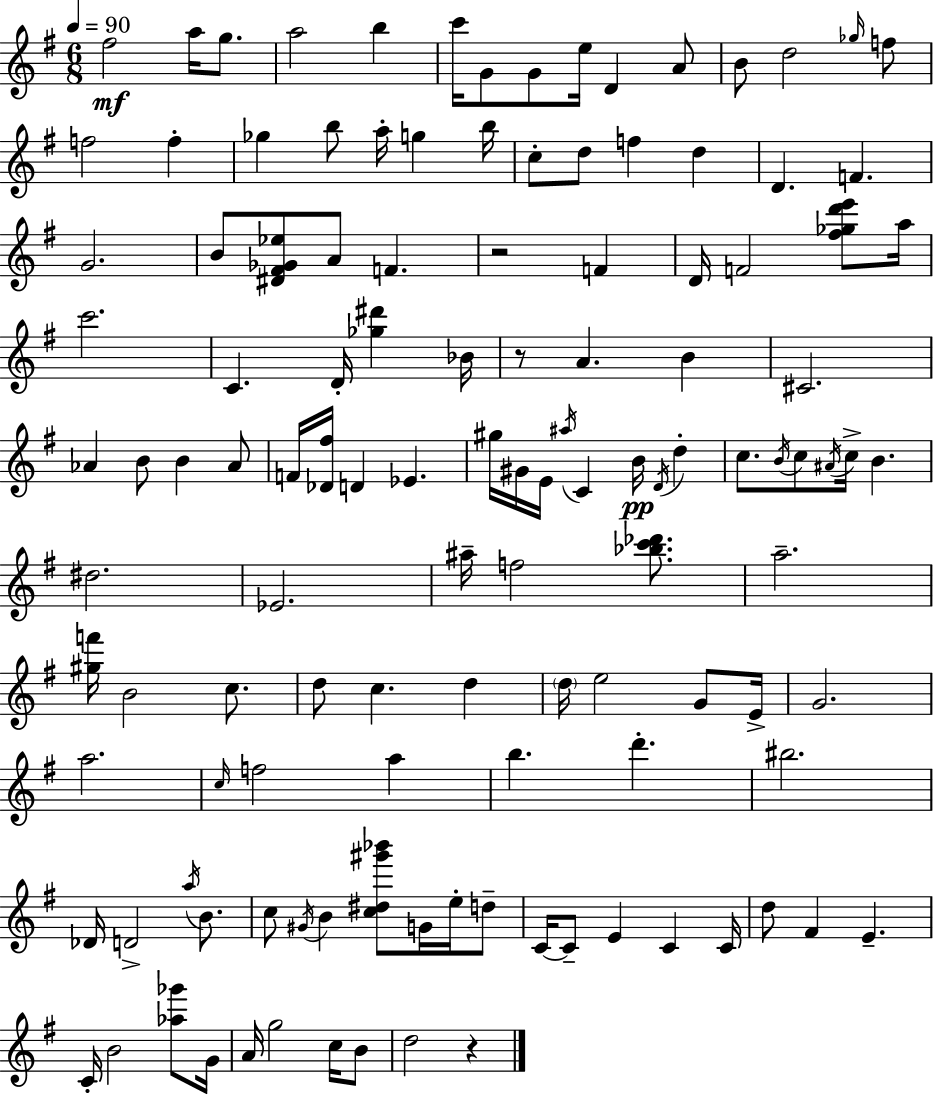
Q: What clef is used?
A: treble